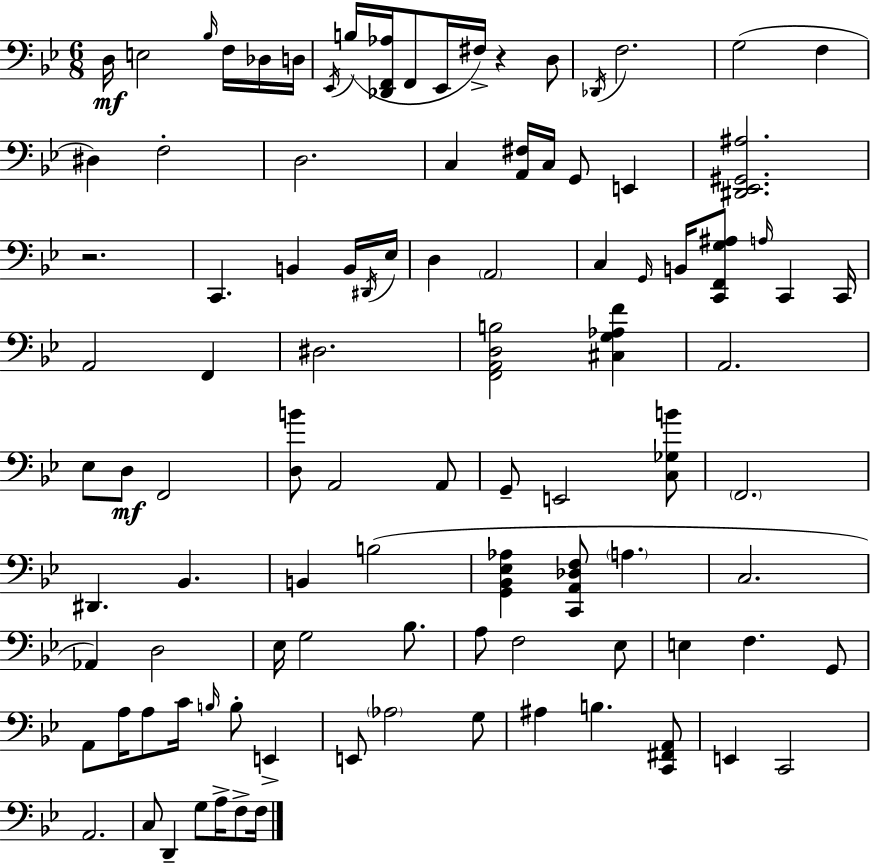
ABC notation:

X:1
T:
M:6/8
L:1/8
K:Gm clef=bass
!mf!D,/2 =E,4 {B,/2} F,/2 _D,/2 =D,/2 | {/E,,/2} (=B,/2 [_D,,F,,_A,]/2 F,, E,,/2 !accent!^F,/2) z2 =D, | {/_D,,/2} F,6 | (G,4 F,2 |
^D,2) .F,4 | D,6 | C,2 [A,,^F,]/2 C,/2 G,, =E,,2 | [^D,,E,,^G,,^A,]6 |
z6 | C,,3 =B,,2 =B,,/2 {/^D,,/2} E,/2 | D,2 A,,4 | C,2 {G,,/2} =B,,/2 [C,,F,,G,^A,] {=A,/2} C,,2 C,,/2 |
A,,4 F,,2 | ^D,6 | [F,,A,,D,=B,]4 [^C,G,_A,F]2 | A,,6 |
E, !mf!D, F,,4 | [D,=B] A,,4 A,, | !tenuto!G,, =E,,4 [C,_G,=B] | F,,6 |
^D,,3 B,,3 | =B,,2 (=B,4 | [G,,B,,E,_A,]2 [C,,=A,,_D,F,] =A,3 | C,6 |
_A,,2) D,4 | E,/2 G,4 B,3/2 | A, F,4 E, | =E,2 F,3 G,, |
A,, A,/2 A, C/2 {=B,/2} .=B, !accent!=E,,2 | =E,, _A,4 G, | ^A,2 =B,3 [C,,^F,,=A,,] | =E,,2 C,,4 |
A,,6 | C, !tenuto!D,,2 G, !accent!A,/2 !accent!F, F,/2 |]